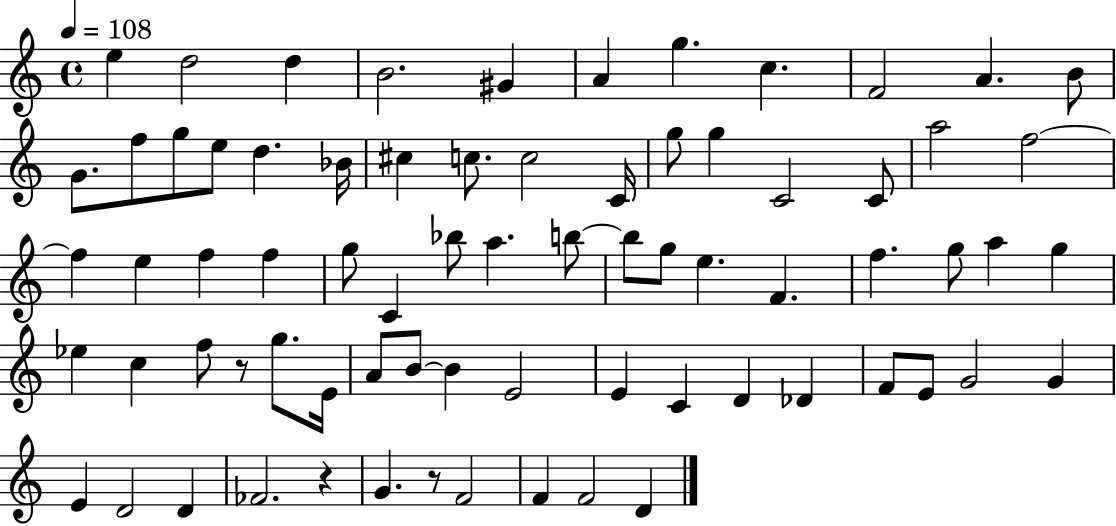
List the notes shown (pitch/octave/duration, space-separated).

E5/q D5/h D5/q B4/h. G#4/q A4/q G5/q. C5/q. F4/h A4/q. B4/e G4/e. F5/e G5/e E5/e D5/q. Bb4/s C#5/q C5/e. C5/h C4/s G5/e G5/q C4/h C4/e A5/h F5/h F5/q E5/q F5/q F5/q G5/e C4/q Bb5/e A5/q. B5/e B5/e G5/e E5/q. F4/q. F5/q. G5/e A5/q G5/q Eb5/q C5/q F5/e R/e G5/e. E4/s A4/e B4/e B4/q E4/h E4/q C4/q D4/q Db4/q F4/e E4/e G4/h G4/q E4/q D4/h D4/q Fb4/h. R/q G4/q. R/e F4/h F4/q F4/h D4/q